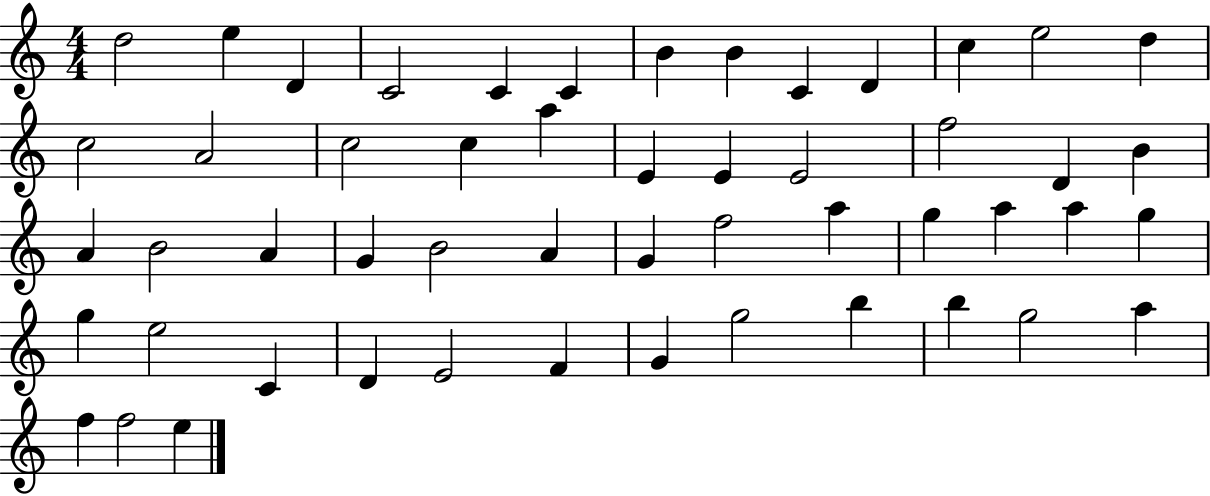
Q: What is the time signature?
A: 4/4